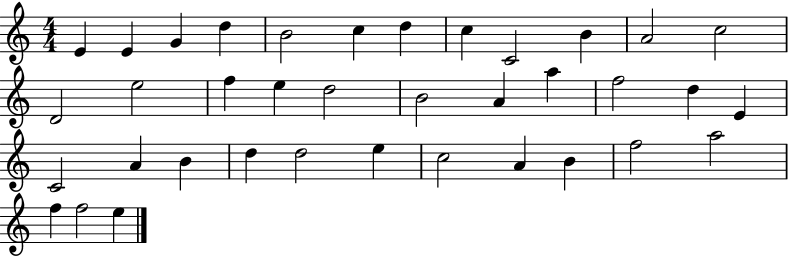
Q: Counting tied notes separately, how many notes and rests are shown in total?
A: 37